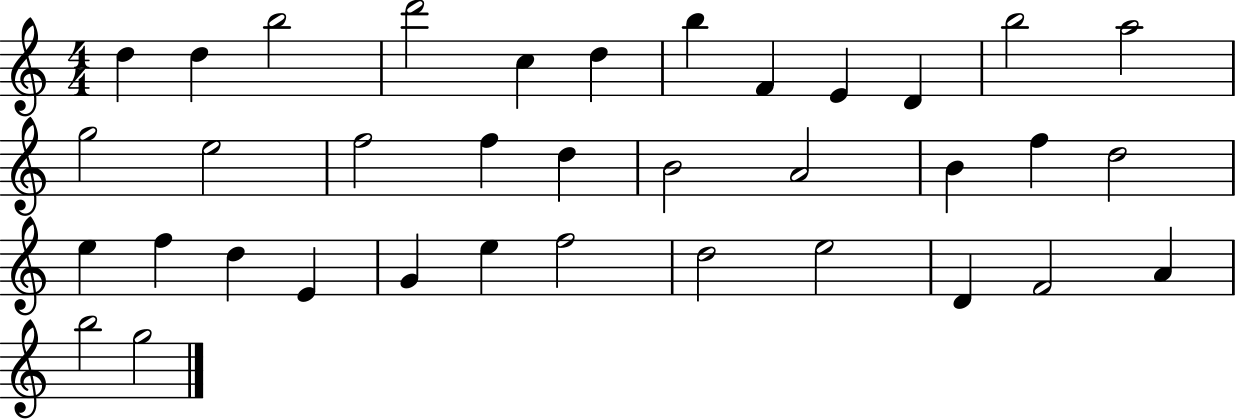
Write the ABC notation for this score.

X:1
T:
M:4/4
L:1/8
K:C
d2 d2 b4 | d'4 c2 d2 | b2 F2 E2 D2 | b4 a4 |
g4 e4 | f4 f2 d2 | B4 A4 | B2 f2 d4 |
e2 f2 d2 E2 | G2 e2 f4 | d4 e4 | D2 F4 A2 |
b4 g4 |]